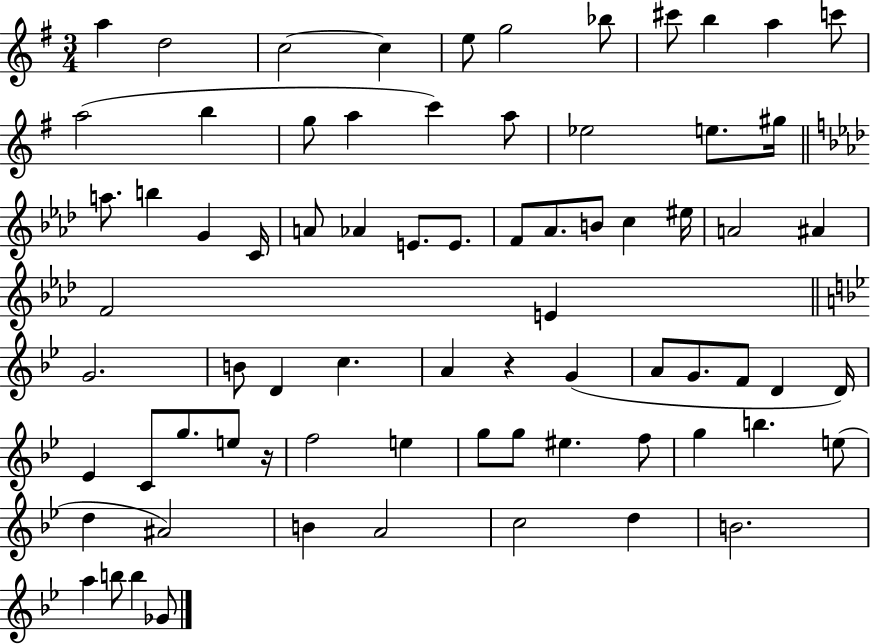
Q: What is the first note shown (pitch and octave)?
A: A5